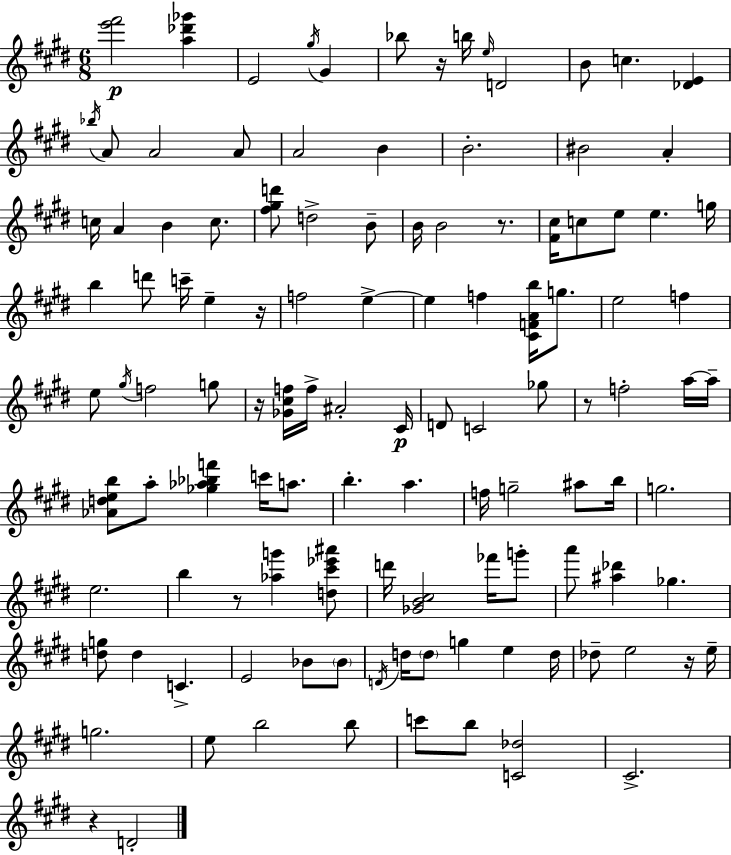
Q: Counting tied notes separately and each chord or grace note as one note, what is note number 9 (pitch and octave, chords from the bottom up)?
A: D4